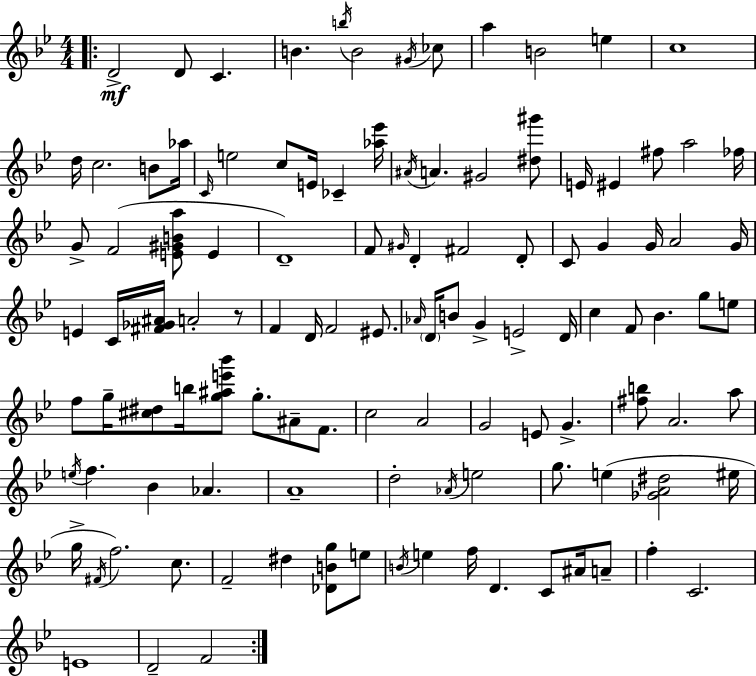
X:1
T:
M:4/4
L:1/8
K:Bb
|: !mf!!accent!D4 D C3 | =B3 {/=b/2} =B4 {/^G/2} _c | a2 =B4 =e2 | c8 |
d/2 c6 =B _a/2 | {C/2} =e4 c =E/2 !tenuto!_C2 [_a_e']/2 | {/^A/2} =A3 ^G4 [^d^g'] | =E/2 ^E2 ^f a4 _f/2 |
!accent!G (F4 [=E^G=Ba] =E2 | !tenuto!D8) | F {^G/2} .D2 ^F4 .D | C G2 G/2 A4 G/2 |
=E2 C/2 [^F_G^A]/2 .=A4 z | F2 D/2 F4 ^E3/2 | {_A/2} D/2 =B !accent!G2 !accent!=E4 D/2 | c2 F B3 g =e |
f !tenuto!g/2 [^c^d] =b/2 [g^a=e'_b'] .g3/2 !tenuto!^A F3/2 | c4 A4 | G4 =E !accent!G3 | [^f=b] A6 a |
{/=e/2} f3 B2 _A3 | !tenuto!A8 | .d4 {/_A/2} =e4 | g3/2 (=e2 [_GA^d]4 ^e/2 |
!accent!g/2 {/^F/2} =f6) c3/2 | !tenuto!F4 ^d2 [_D=Bg] =e | {/=B/2} =e2 f/2 D3 C ^A/2 !tenuto!=A | .f2 C6 |
=E8 | !tenuto!D4 F4 :|